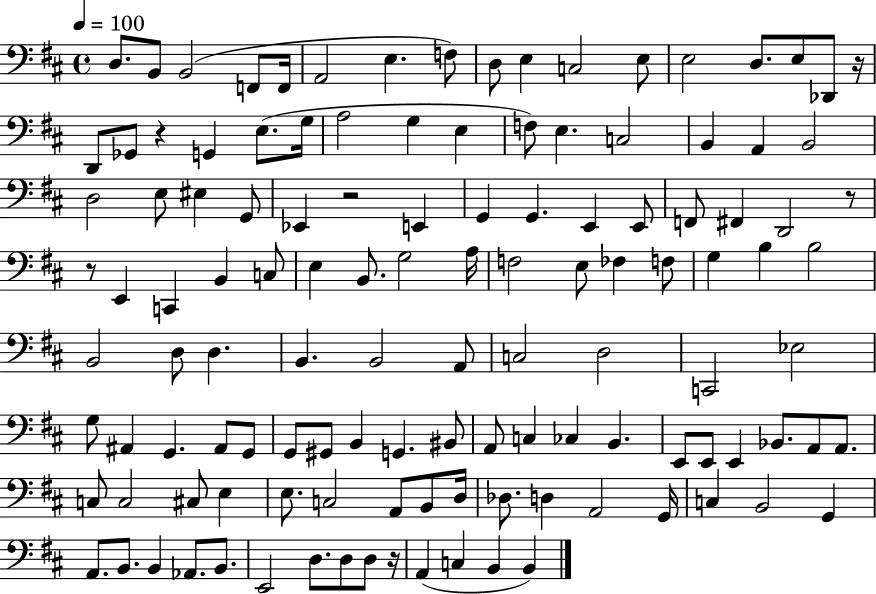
{
  \clef bass
  \time 4/4
  \defaultTimeSignature
  \key d \major
  \tempo 4 = 100
  d8. b,8 b,2( f,8 f,16 | a,2 e4. f8) | d8 e4 c2 e8 | e2 d8. e8 des,8 r16 | \break d,8 ges,8 r4 g,4 e8.( g16 | a2 g4 e4 | f8) e4. c2 | b,4 a,4 b,2 | \break d2 e8 eis4 g,8 | ees,4 r2 e,4 | g,4 g,4. e,4 e,8 | f,8 fis,4 d,2 r8 | \break r8 e,4 c,4 b,4 c8 | e4 b,8. g2 a16 | f2 e8 fes4 f8 | g4 b4 b2 | \break b,2 d8 d4. | b,4. b,2 a,8 | c2 d2 | c,2 ees2 | \break g8 ais,4 g,4. ais,8 g,8 | g,8 gis,8 b,4 g,4. bis,8 | a,8 c4 ces4 b,4. | e,8 e,8 e,4 bes,8. a,8 a,8. | \break c8 c2 cis8 e4 | e8. c2 a,8 b,8 d16 | des8. d4 a,2 g,16 | c4 b,2 g,4 | \break a,8. b,8. b,4 aes,8. b,8. | e,2 d8. d8 d8 r16 | a,4( c4 b,4 b,4) | \bar "|."
}